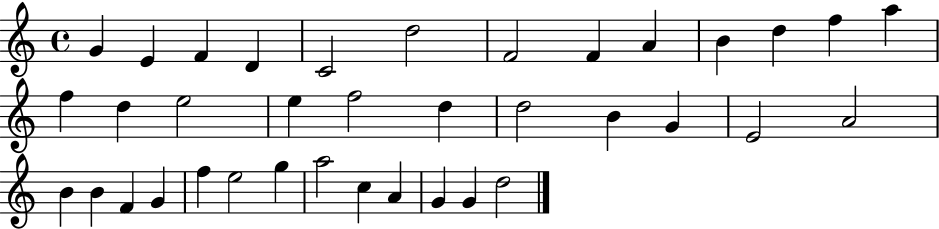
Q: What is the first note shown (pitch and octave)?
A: G4